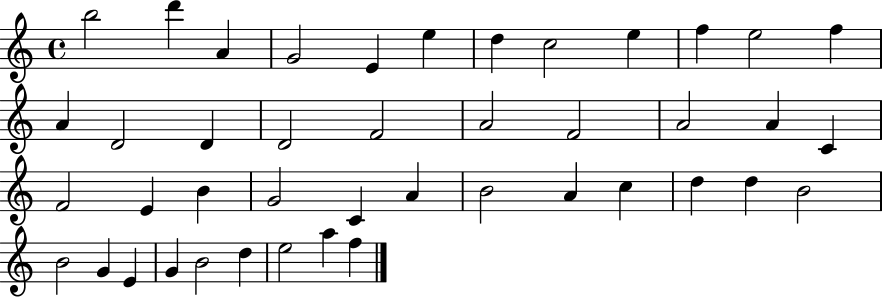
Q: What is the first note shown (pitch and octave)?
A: B5